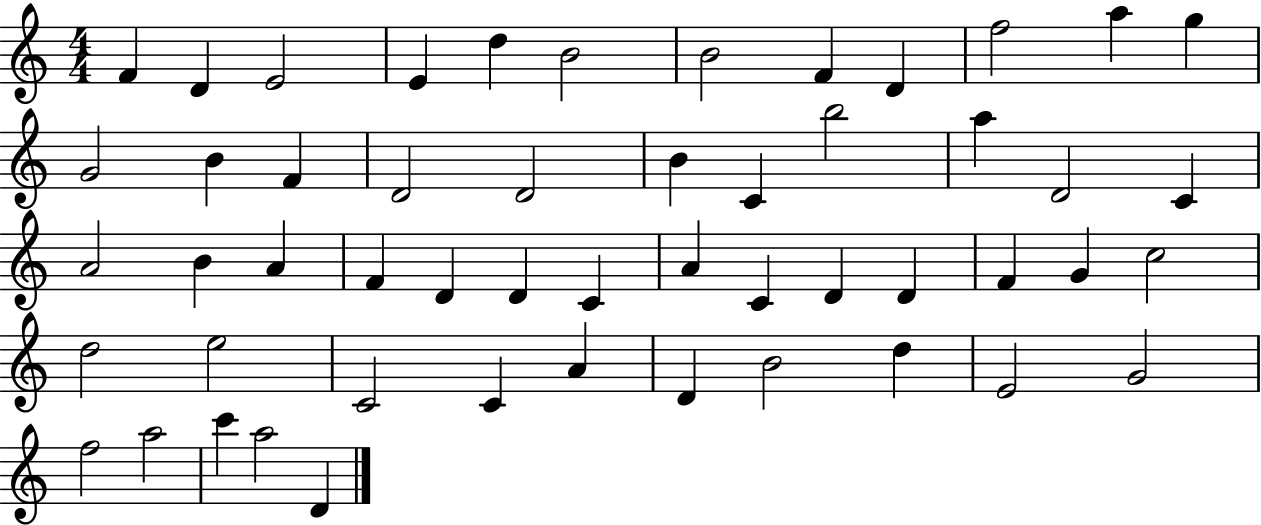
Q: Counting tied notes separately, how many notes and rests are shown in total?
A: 52